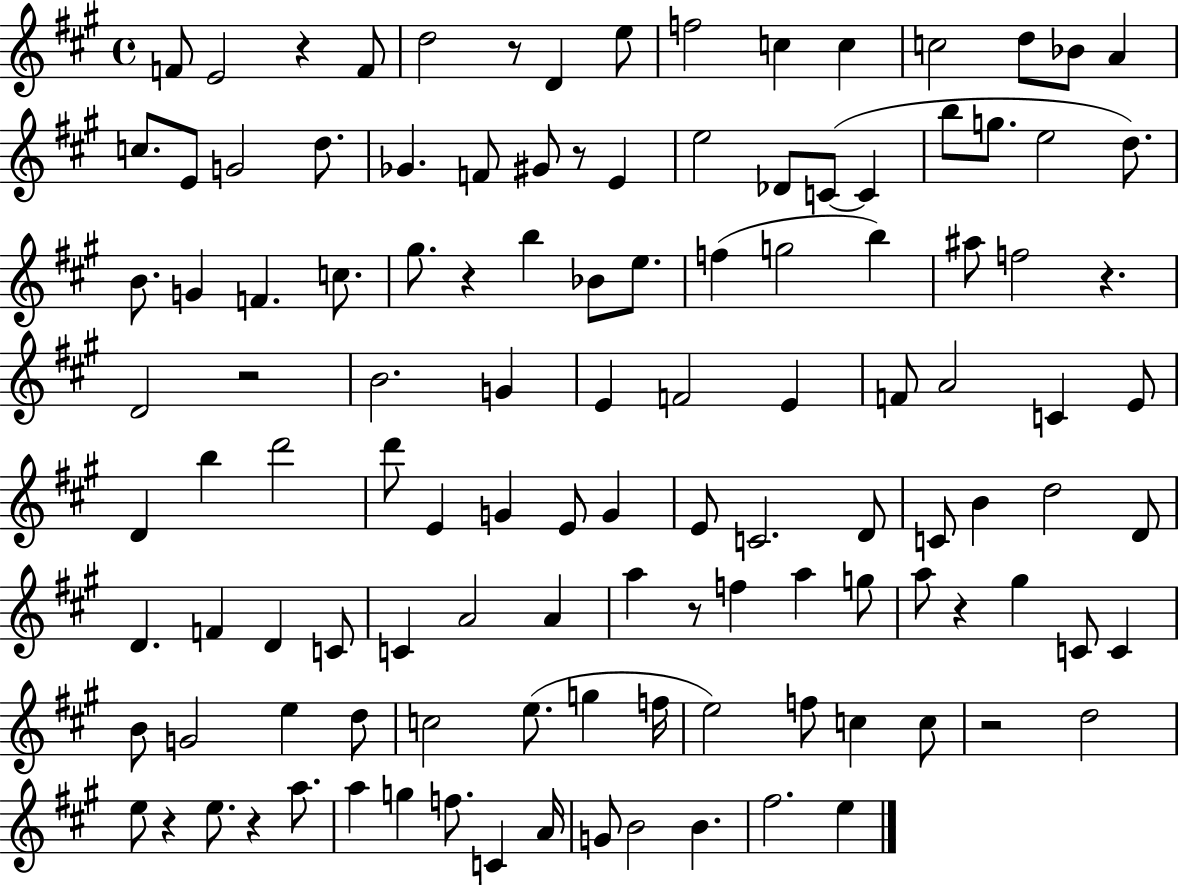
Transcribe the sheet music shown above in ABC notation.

X:1
T:
M:C
L:1/8
K:A
=F E4 z2 =F | d4 z D2 e | =f4 =c2 =c2 | =c4 d _B A2 |
=c3/2 E =G4 d3/2 | _G3 =F ^G z E2 | e4 _D (=C- =C2 | b =g3/2 e4 d3/2) |
B3/2 =G2 =F3 =c3/2 | g3/2 z2 b2 _B e3/2 | (=f2 =g4 b2) | ^a =f4 z3 |
D4 z4 | B6 =G2 | E2 =F4 E2 | =F A4 =C2 E |
D2 b2 d'4 | d' E2 =G2 E =G2 | E =C6 D | =C B2 d4 D |
D3 =F2 D2 =C | =C2 A4 A2 | a2 z =f2 a2 =g | a z2 g2 =C =C2 |
B =G4 e2 d | =c4 (e3/2 =g2 =f/2 | e4) =f =c2 =c | z4 d4 |
e z2 e3/2 z2 a3/2 | a2 =g2 =f3/2 =C2 A/2 | =G B4 B3 | f6 e2 |]